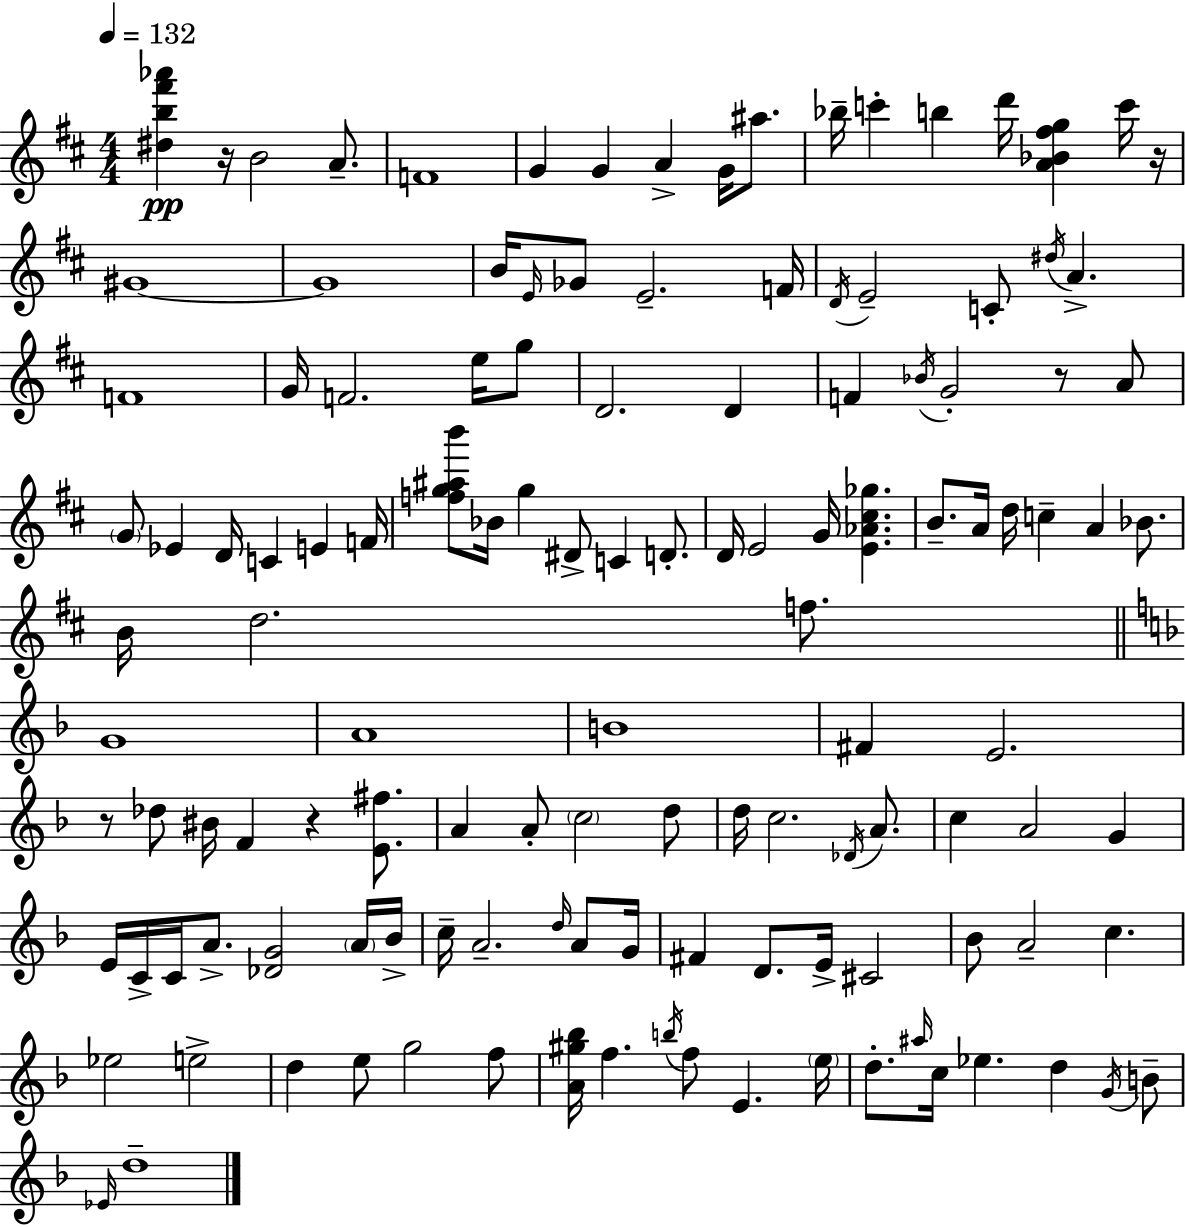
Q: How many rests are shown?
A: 5